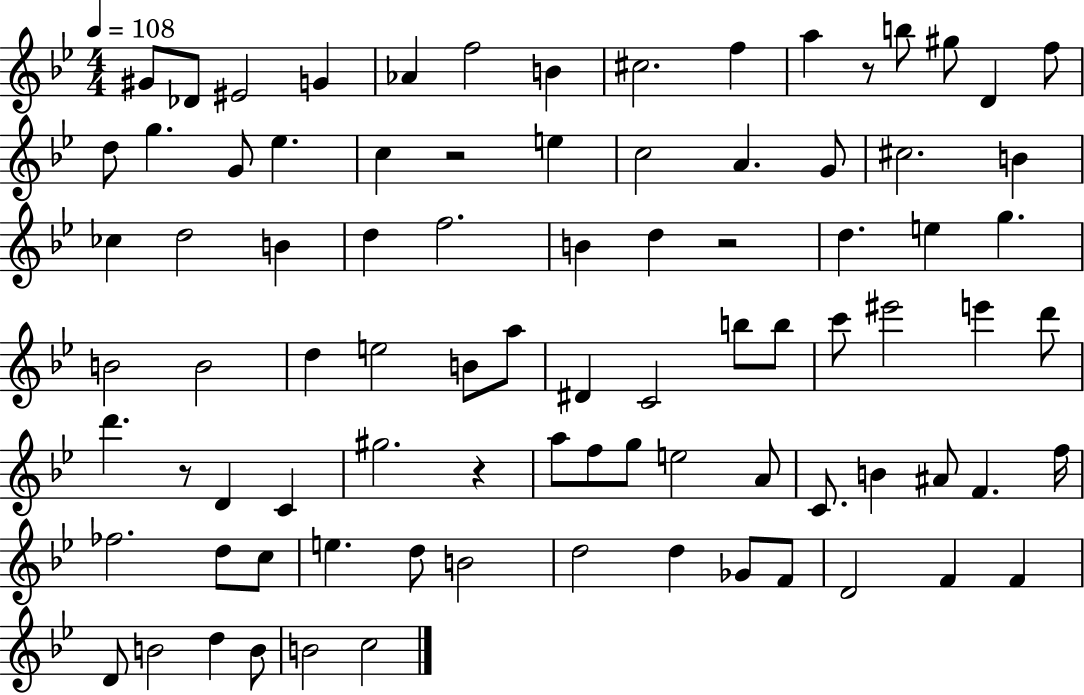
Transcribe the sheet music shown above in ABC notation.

X:1
T:
M:4/4
L:1/8
Q:1/4=108
K:Bb
^G _D ^E4 =G2 | _A2 f4 =B2 | ^c6 f2 | a2 z =b ^g D2 f |
d g3 G e3 | c2 z4 =e2 | c4 A3 G | ^c6 =B2 |
_c2 d4 =B2 | d2 f6 | =B2 d2 z4 | d3 =e2 g3 |
=B4 =B4 | d2 =e4 =B a | ^D2 C4 =b =b | c' ^e'4 =e'2 d' |
d'3 z D2 C2 | ^g6 z2 | a f g =e4 A | C3/2 =B2 ^A F3 f/2 |
_f6 d c | =e3 d =B4 | d4 d2 _G F | D4 F2 F2 |
D =B4 d2 =B | =B4 c4 |]